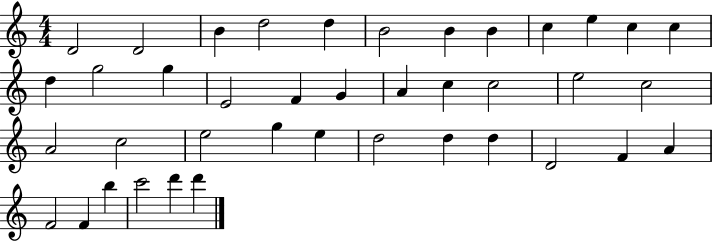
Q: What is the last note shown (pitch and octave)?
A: D6